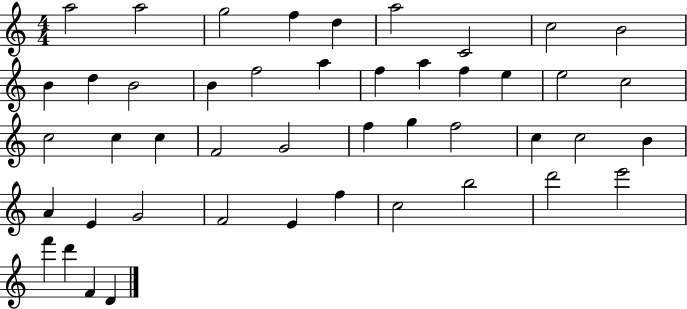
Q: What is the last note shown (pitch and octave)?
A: D4